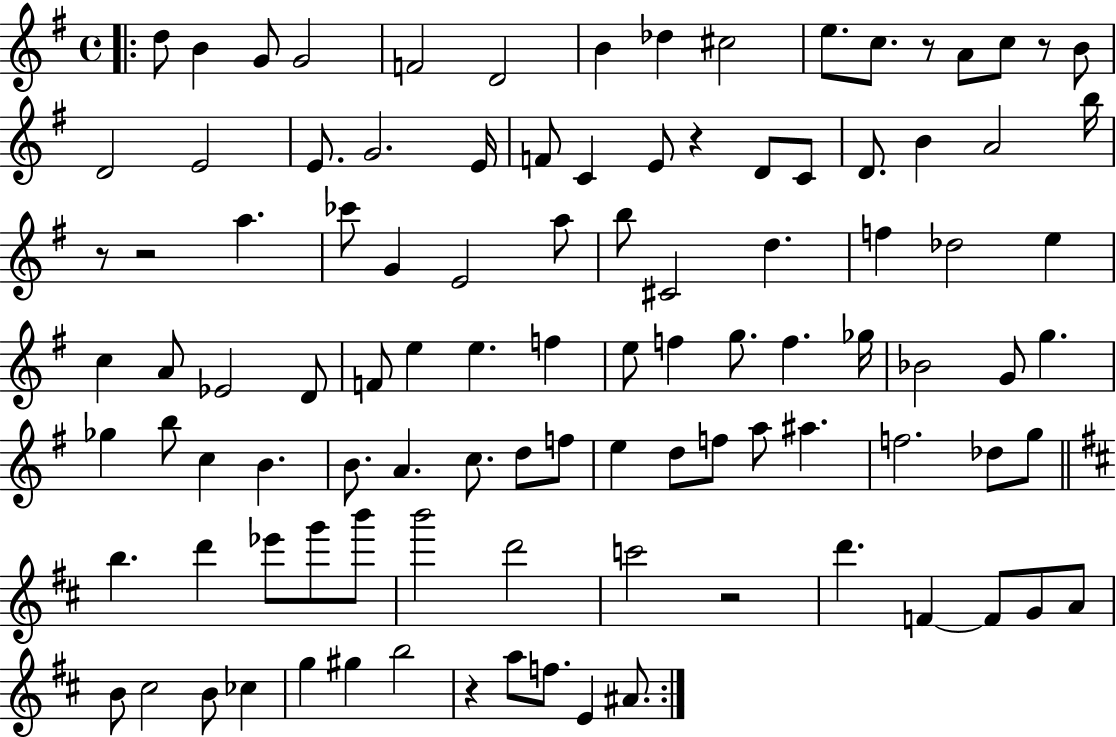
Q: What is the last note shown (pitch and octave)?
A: A#4